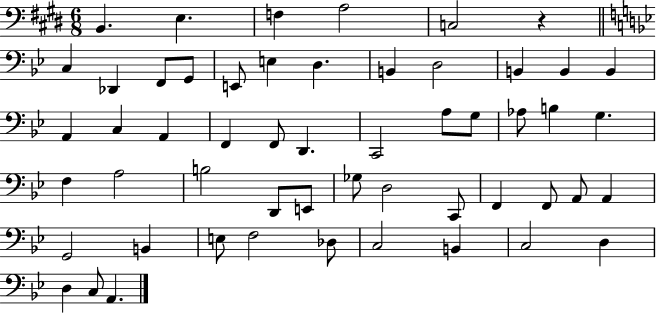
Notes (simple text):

B2/q. E3/q. F3/q A3/h C3/h R/q C3/q Db2/q F2/e G2/e E2/e E3/q D3/q. B2/q D3/h B2/q B2/q B2/q A2/q C3/q A2/q F2/q F2/e D2/q. C2/h A3/e G3/e Ab3/e B3/q G3/q. F3/q A3/h B3/h D2/e E2/e Gb3/e D3/h C2/e F2/q F2/e A2/e A2/q G2/h B2/q E3/e F3/h Db3/e C3/h B2/q C3/h D3/q D3/q C3/e A2/q.